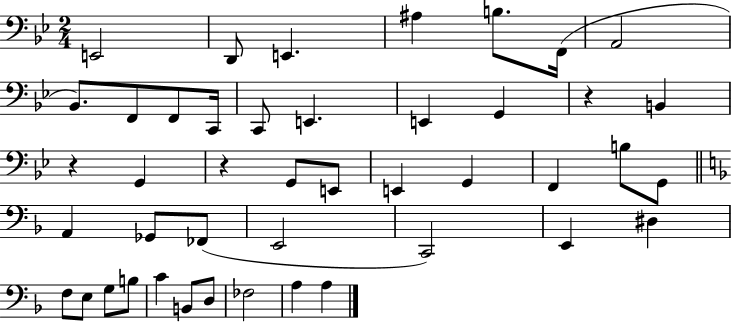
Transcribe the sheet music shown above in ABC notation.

X:1
T:
M:2/4
L:1/8
K:Bb clef=bass
=E,,4 | D,, =E,,3 | ^A,2 =B,3/2 (F,,/2 | A,,4 |
B,,3/2) F,, F,, C,,/2 | C,, =E,,3 | =E,,2 G,,2 | z2 =B,,2 |
z2 G,,2 | z2 G,, =E,, | =E,,2 G,,2 | F,,2 =B, G,, ||
K:Dm clef=bass
A,,2 _G,, (_F,, | E,,4 | C,,4) | E,,2 ^D,2 |
F, E, G, =B, | C2 =B,, D, | _F,4 | A,2 A,2 |]